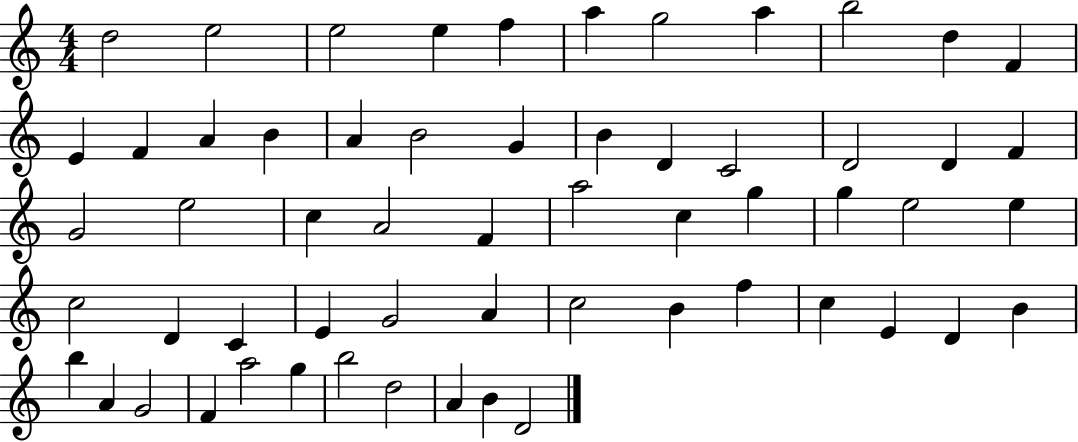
{
  \clef treble
  \numericTimeSignature
  \time 4/4
  \key c \major
  d''2 e''2 | e''2 e''4 f''4 | a''4 g''2 a''4 | b''2 d''4 f'4 | \break e'4 f'4 a'4 b'4 | a'4 b'2 g'4 | b'4 d'4 c'2 | d'2 d'4 f'4 | \break g'2 e''2 | c''4 a'2 f'4 | a''2 c''4 g''4 | g''4 e''2 e''4 | \break c''2 d'4 c'4 | e'4 g'2 a'4 | c''2 b'4 f''4 | c''4 e'4 d'4 b'4 | \break b''4 a'4 g'2 | f'4 a''2 g''4 | b''2 d''2 | a'4 b'4 d'2 | \break \bar "|."
}